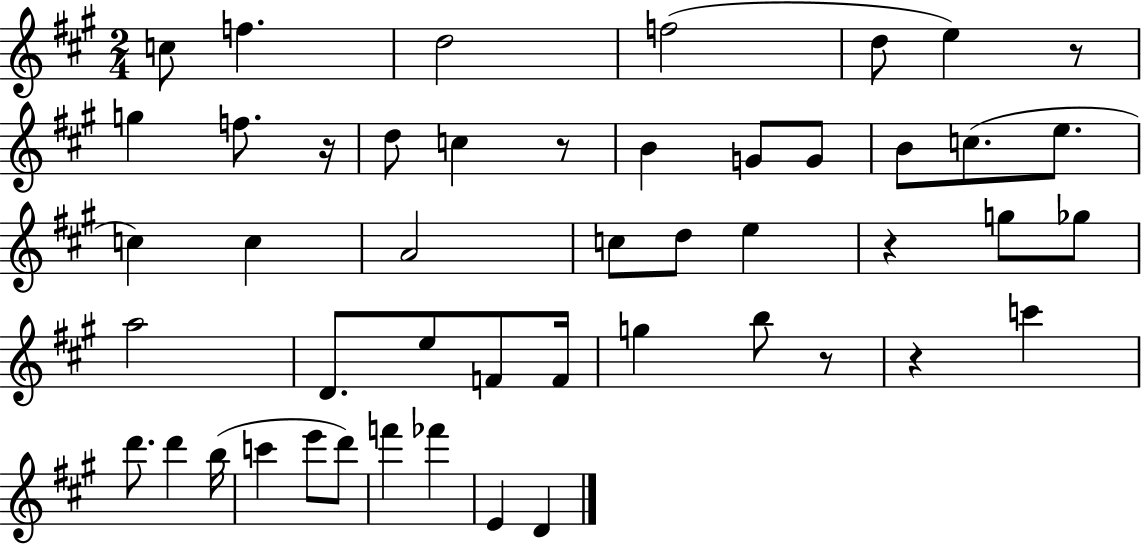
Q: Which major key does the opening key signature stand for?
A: A major